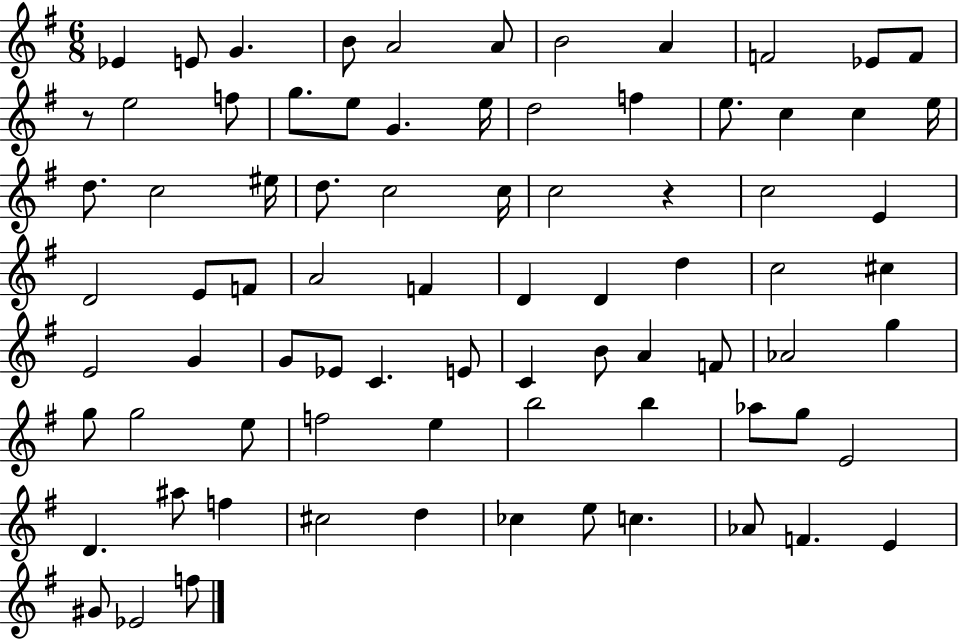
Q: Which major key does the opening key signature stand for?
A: G major